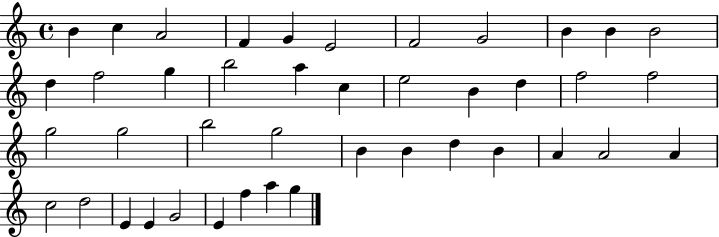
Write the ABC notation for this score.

X:1
T:
M:C
L:1/8
K:C
B2 c2 A4 | F2 G2 E4 | F4 G4 | B2 B2 B4 |
d2 f4 g2 | b4 a2 c2 | e4 B2 d2 | f4 f4 |
g4 g4 | b4 g4 | B2 B2 d2 B2 | A2 A4 A2 |
c4 d4 | E2 E2 G4 | E2 f2 a2 g2 |]